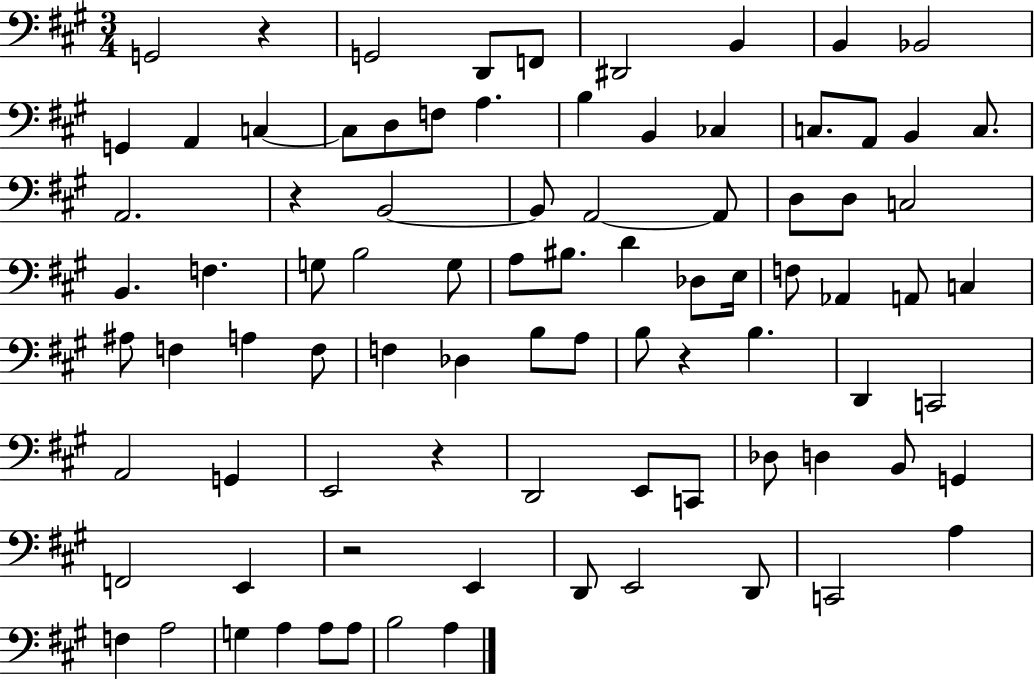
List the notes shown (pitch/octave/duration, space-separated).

G2/h R/q G2/h D2/e F2/e D#2/h B2/q B2/q Bb2/h G2/q A2/q C3/q C3/e D3/e F3/e A3/q. B3/q B2/q Cb3/q C3/e. A2/e B2/q C3/e. A2/h. R/q B2/h B2/e A2/h A2/e D3/e D3/e C3/h B2/q. F3/q. G3/e B3/h G3/e A3/e B#3/e. D4/q Db3/e E3/s F3/e Ab2/q A2/e C3/q A#3/e F3/q A3/q F3/e F3/q Db3/q B3/e A3/e B3/e R/q B3/q. D2/q C2/h A2/h G2/q E2/h R/q D2/h E2/e C2/e Db3/e D3/q B2/e G2/q F2/h E2/q R/h E2/q D2/e E2/h D2/e C2/h A3/q F3/q A3/h G3/q A3/q A3/e A3/e B3/h A3/q